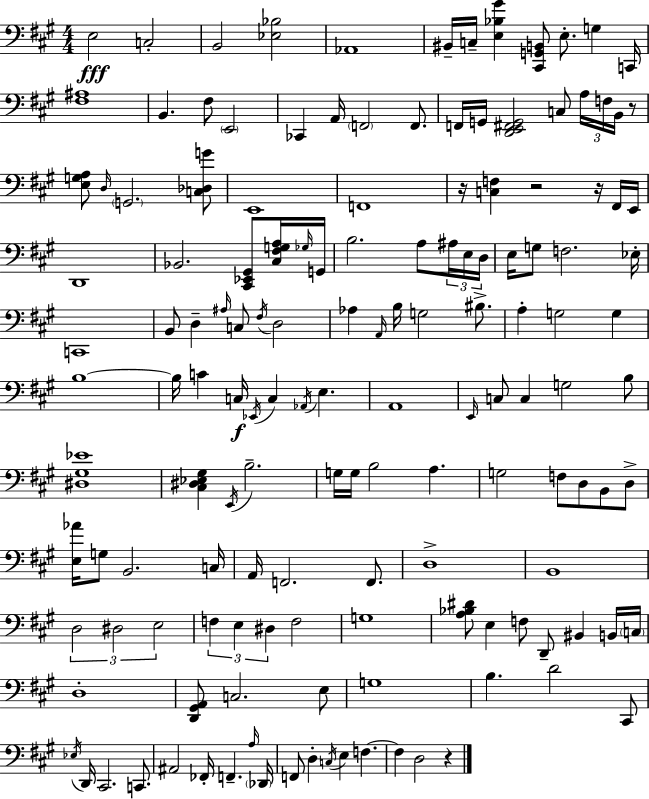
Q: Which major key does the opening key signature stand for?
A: A major